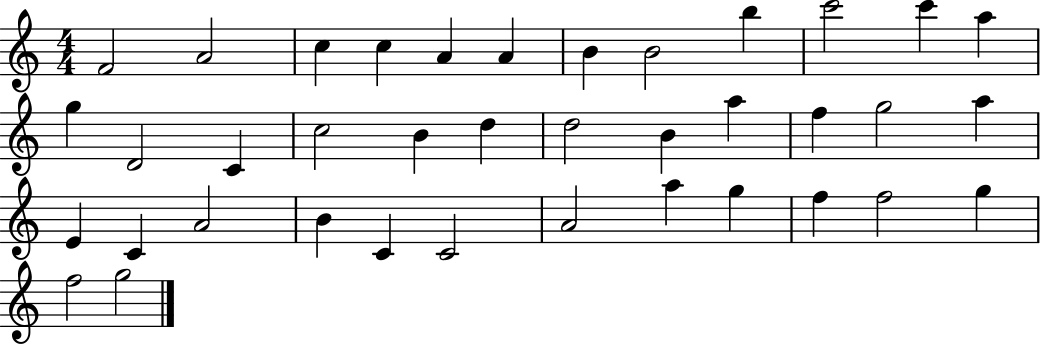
F4/h A4/h C5/q C5/q A4/q A4/q B4/q B4/h B5/q C6/h C6/q A5/q G5/q D4/h C4/q C5/h B4/q D5/q D5/h B4/q A5/q F5/q G5/h A5/q E4/q C4/q A4/h B4/q C4/q C4/h A4/h A5/q G5/q F5/q F5/h G5/q F5/h G5/h